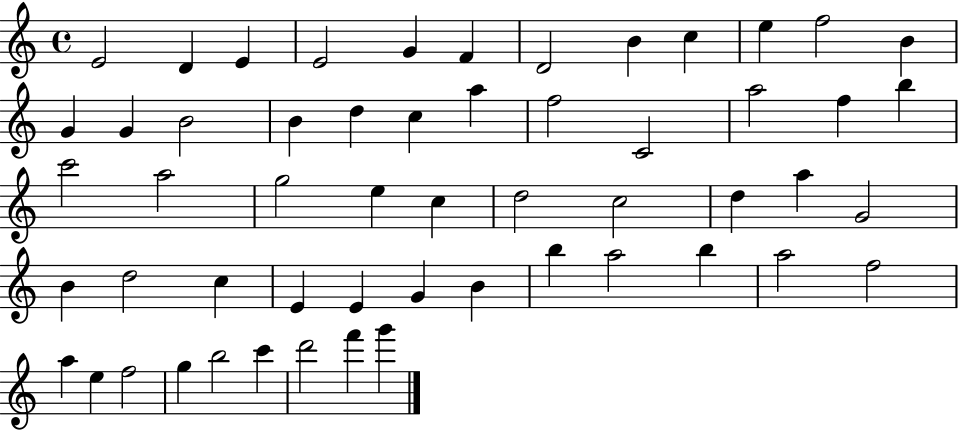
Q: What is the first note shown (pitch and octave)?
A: E4